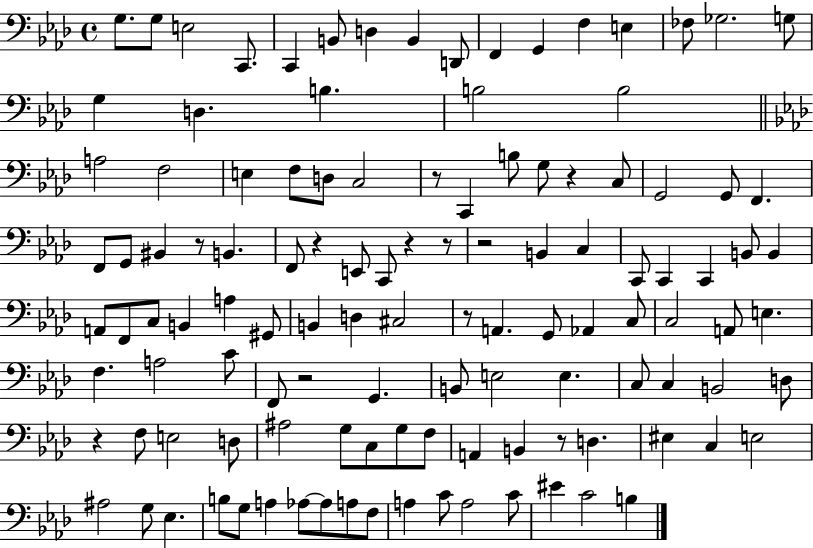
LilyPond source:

{
  \clef bass
  \time 4/4
  \defaultTimeSignature
  \key aes \major
  g8. g8 e2 c,8. | c,4 b,8 d4 b,4 d,8 | f,4 g,4 f4 e4 | fes8 ges2. g8 | \break g4 d4. b4. | b2 b2 | \bar "||" \break \key aes \major a2 f2 | e4 f8 d8 c2 | r8 c,4 b8 g8 r4 c8 | g,2 g,8 f,4. | \break f,8 g,8 bis,4 r8 b,4. | f,8 r4 e,8 c,8 r4 r8 | r2 b,4 c4 | c,8 c,4 c,4 b,8 b,4 | \break a,8 f,8 c8 b,4 a4 gis,8 | b,4 d4 cis2 | r8 a,4. g,8 aes,4 c8 | c2 a,8 e4. | \break f4. a2 c'8 | f,8 r2 g,4. | b,8 e2 e4. | c8 c4 b,2 d8 | \break r4 f8 e2 d8 | ais2 g8 c8 g8 f8 | a,4 b,4 r8 d4. | eis4 c4 e2 | \break ais2 g8 ees4. | b8 g8 a4 aes8~ aes8 a8 f8 | a4 c'8 a2 c'8 | eis'4 c'2 b4 | \break \bar "|."
}